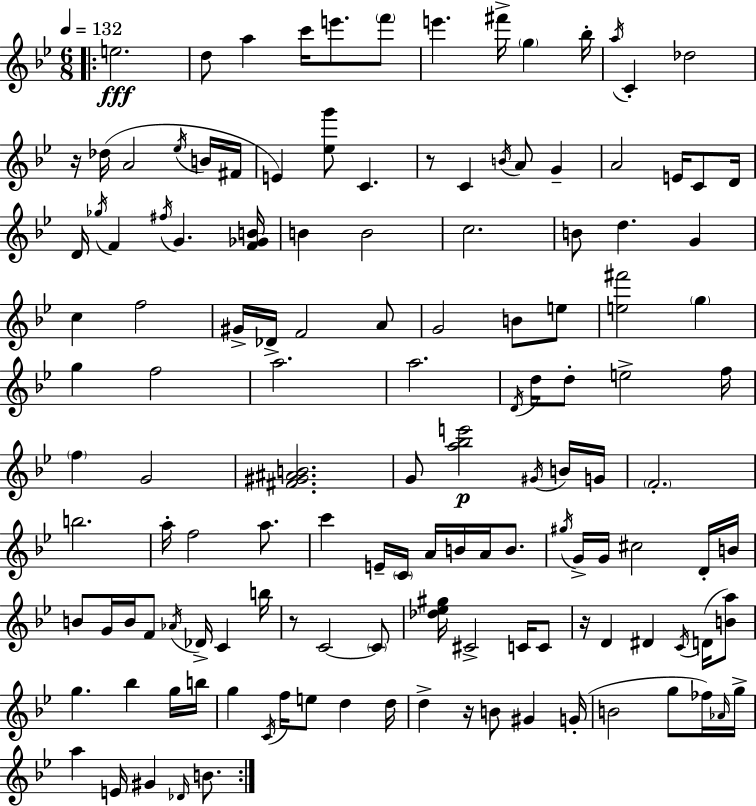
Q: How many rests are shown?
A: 5